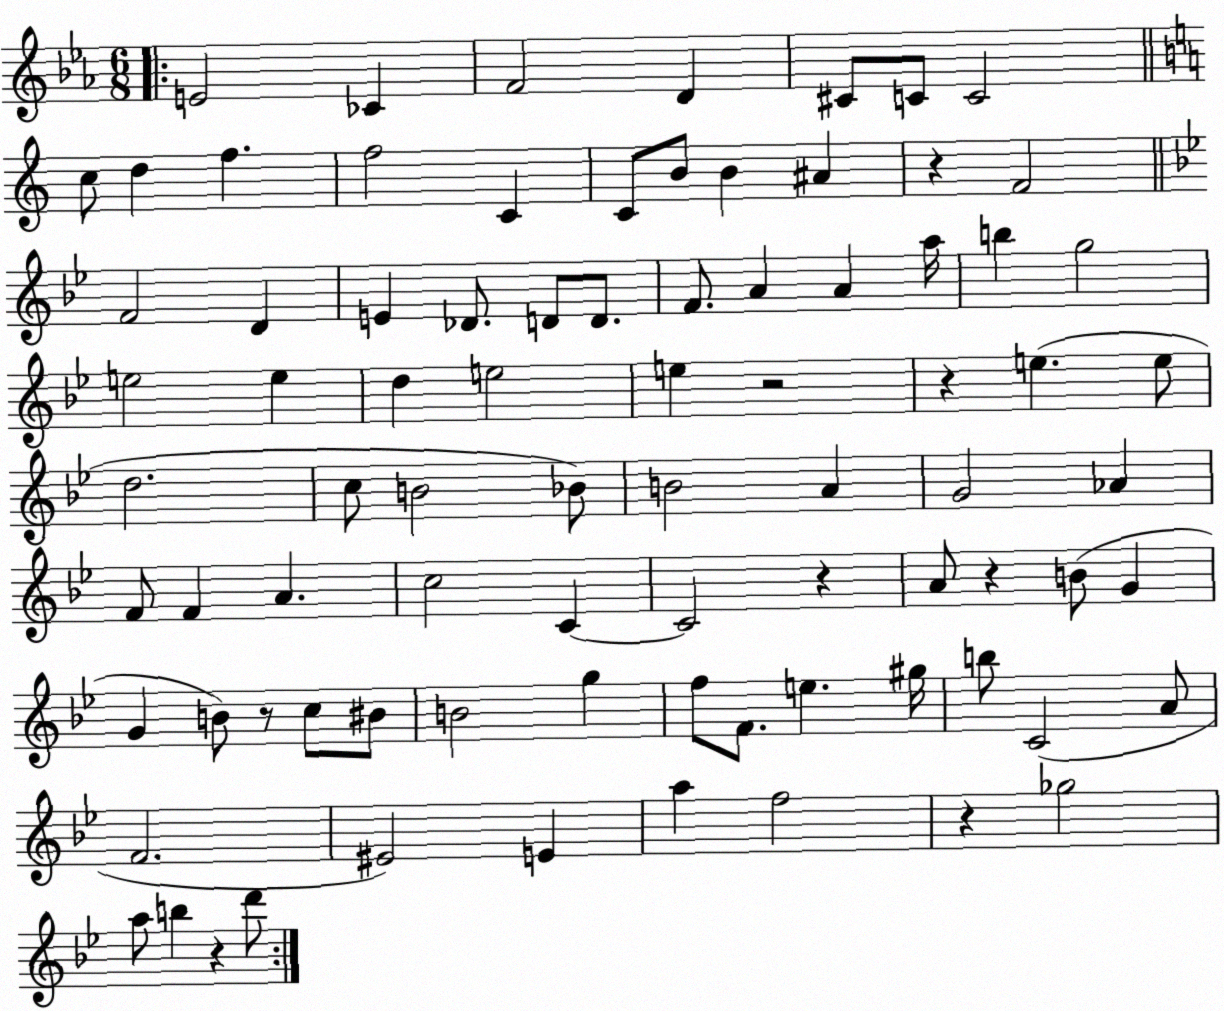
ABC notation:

X:1
T:
M:6/8
L:1/8
K:Eb
|: =E4 _C2 | F4 D2 | ^C =C =C4 ||
K:Am
c d2 f3 | f4 C2 | C B B2 ^A2 | z2 F4 ||
K:Bb
F4 D2 | =E2 _D3/2 =D =D3/2 | F3/2 A2 A2 a/2 | =b2 g4 |
=e4 =e2 | d2 =e4 | =e2 z4 | z2 (=e3 =e |
d6 | c =B4 _B) | =B4 A2 | G4 _A2 |
F F2 A3 | c4 C2- | C4 z2 | A z2 (=B G2 |
G2 =B) z c ^B | =B4 g2 | f F3/2 =e3 ^g/2 | =b (C4 A |
F6 | ^E4) =E2 | a2 f4 | z2 _g4 |
a =b2 z2 d' :|